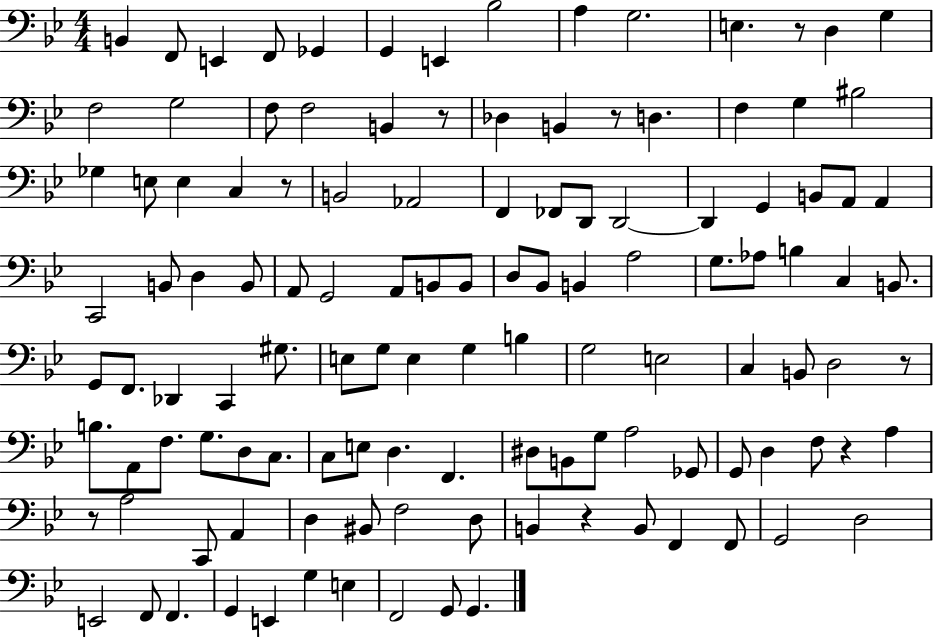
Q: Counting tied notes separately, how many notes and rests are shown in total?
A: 122